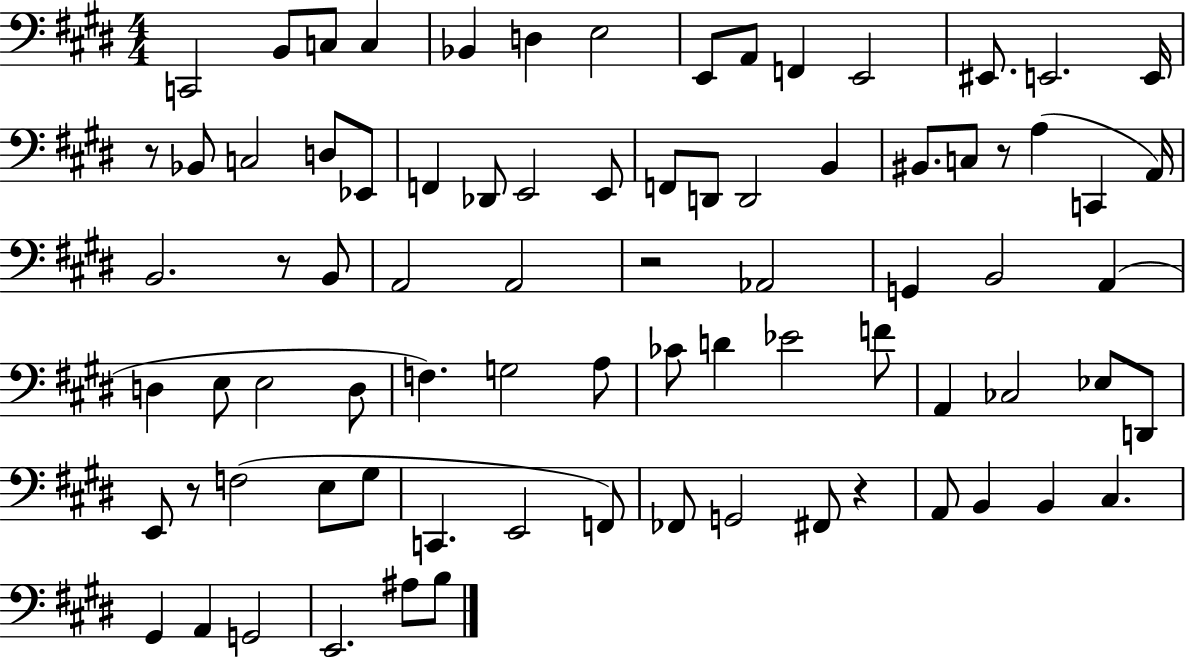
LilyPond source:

{
  \clef bass
  \numericTimeSignature
  \time 4/4
  \key e \major
  c,2 b,8 c8 c4 | bes,4 d4 e2 | e,8 a,8 f,4 e,2 | eis,8. e,2. e,16 | \break r8 bes,8 c2 d8 ees,8 | f,4 des,8 e,2 e,8 | f,8 d,8 d,2 b,4 | bis,8. c8 r8 a4( c,4 a,16) | \break b,2. r8 b,8 | a,2 a,2 | r2 aes,2 | g,4 b,2 a,4( | \break d4 e8 e2 d8 | f4.) g2 a8 | ces'8 d'4 ees'2 f'8 | a,4 ces2 ees8 d,8 | \break e,8 r8 f2( e8 gis8 | c,4. e,2 f,8) | fes,8 g,2 fis,8 r4 | a,8 b,4 b,4 cis4. | \break gis,4 a,4 g,2 | e,2. ais8 b8 | \bar "|."
}